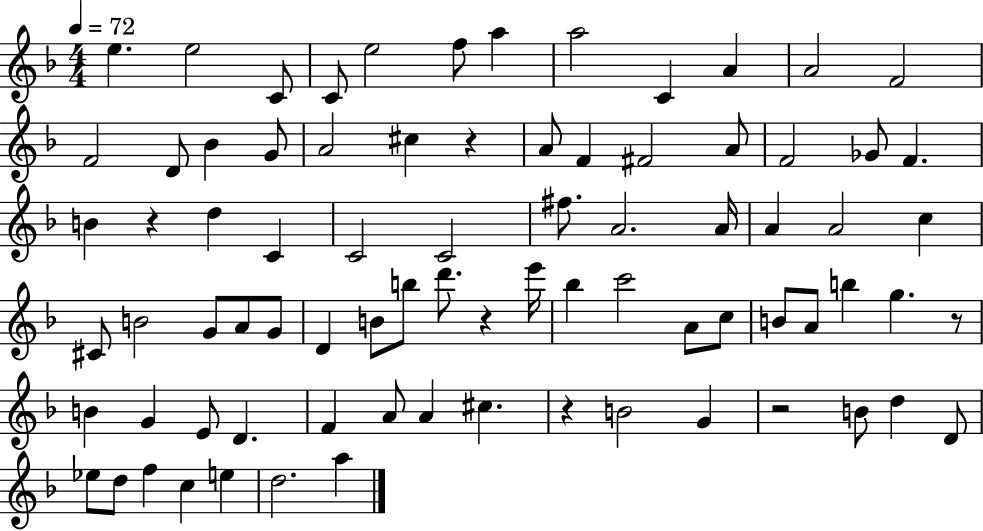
{
  \clef treble
  \numericTimeSignature
  \time 4/4
  \key f \major
  \tempo 4 = 72
  e''4. e''2 c'8 | c'8 e''2 f''8 a''4 | a''2 c'4 a'4 | a'2 f'2 | \break f'2 d'8 bes'4 g'8 | a'2 cis''4 r4 | a'8 f'4 fis'2 a'8 | f'2 ges'8 f'4. | \break b'4 r4 d''4 c'4 | c'2 c'2 | fis''8. a'2. a'16 | a'4 a'2 c''4 | \break cis'8 b'2 g'8 a'8 g'8 | d'4 b'8 b''8 d'''8. r4 e'''16 | bes''4 c'''2 a'8 c''8 | b'8 a'8 b''4 g''4. r8 | \break b'4 g'4 e'8 d'4. | f'4 a'8 a'4 cis''4. | r4 b'2 g'4 | r2 b'8 d''4 d'8 | \break ees''8 d''8 f''4 c''4 e''4 | d''2. a''4 | \bar "|."
}